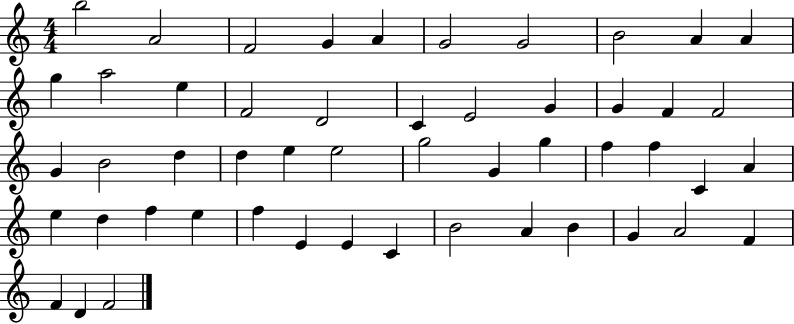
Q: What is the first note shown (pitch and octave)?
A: B5